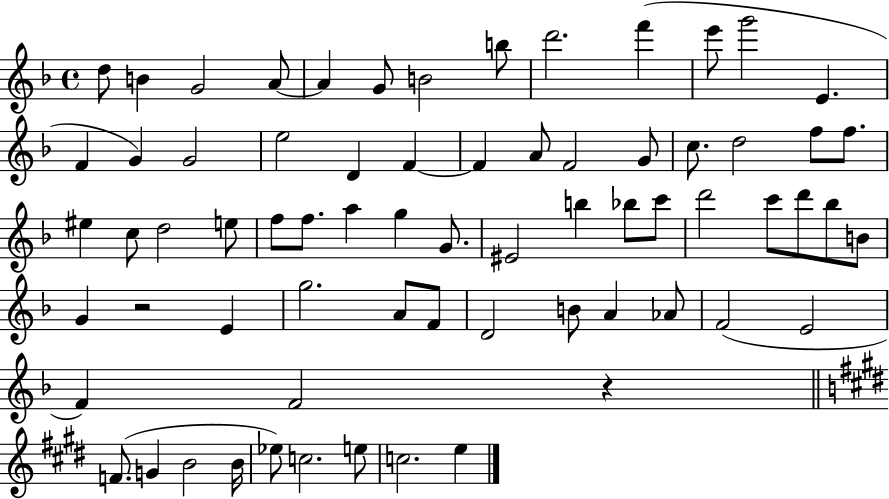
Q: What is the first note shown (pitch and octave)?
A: D5